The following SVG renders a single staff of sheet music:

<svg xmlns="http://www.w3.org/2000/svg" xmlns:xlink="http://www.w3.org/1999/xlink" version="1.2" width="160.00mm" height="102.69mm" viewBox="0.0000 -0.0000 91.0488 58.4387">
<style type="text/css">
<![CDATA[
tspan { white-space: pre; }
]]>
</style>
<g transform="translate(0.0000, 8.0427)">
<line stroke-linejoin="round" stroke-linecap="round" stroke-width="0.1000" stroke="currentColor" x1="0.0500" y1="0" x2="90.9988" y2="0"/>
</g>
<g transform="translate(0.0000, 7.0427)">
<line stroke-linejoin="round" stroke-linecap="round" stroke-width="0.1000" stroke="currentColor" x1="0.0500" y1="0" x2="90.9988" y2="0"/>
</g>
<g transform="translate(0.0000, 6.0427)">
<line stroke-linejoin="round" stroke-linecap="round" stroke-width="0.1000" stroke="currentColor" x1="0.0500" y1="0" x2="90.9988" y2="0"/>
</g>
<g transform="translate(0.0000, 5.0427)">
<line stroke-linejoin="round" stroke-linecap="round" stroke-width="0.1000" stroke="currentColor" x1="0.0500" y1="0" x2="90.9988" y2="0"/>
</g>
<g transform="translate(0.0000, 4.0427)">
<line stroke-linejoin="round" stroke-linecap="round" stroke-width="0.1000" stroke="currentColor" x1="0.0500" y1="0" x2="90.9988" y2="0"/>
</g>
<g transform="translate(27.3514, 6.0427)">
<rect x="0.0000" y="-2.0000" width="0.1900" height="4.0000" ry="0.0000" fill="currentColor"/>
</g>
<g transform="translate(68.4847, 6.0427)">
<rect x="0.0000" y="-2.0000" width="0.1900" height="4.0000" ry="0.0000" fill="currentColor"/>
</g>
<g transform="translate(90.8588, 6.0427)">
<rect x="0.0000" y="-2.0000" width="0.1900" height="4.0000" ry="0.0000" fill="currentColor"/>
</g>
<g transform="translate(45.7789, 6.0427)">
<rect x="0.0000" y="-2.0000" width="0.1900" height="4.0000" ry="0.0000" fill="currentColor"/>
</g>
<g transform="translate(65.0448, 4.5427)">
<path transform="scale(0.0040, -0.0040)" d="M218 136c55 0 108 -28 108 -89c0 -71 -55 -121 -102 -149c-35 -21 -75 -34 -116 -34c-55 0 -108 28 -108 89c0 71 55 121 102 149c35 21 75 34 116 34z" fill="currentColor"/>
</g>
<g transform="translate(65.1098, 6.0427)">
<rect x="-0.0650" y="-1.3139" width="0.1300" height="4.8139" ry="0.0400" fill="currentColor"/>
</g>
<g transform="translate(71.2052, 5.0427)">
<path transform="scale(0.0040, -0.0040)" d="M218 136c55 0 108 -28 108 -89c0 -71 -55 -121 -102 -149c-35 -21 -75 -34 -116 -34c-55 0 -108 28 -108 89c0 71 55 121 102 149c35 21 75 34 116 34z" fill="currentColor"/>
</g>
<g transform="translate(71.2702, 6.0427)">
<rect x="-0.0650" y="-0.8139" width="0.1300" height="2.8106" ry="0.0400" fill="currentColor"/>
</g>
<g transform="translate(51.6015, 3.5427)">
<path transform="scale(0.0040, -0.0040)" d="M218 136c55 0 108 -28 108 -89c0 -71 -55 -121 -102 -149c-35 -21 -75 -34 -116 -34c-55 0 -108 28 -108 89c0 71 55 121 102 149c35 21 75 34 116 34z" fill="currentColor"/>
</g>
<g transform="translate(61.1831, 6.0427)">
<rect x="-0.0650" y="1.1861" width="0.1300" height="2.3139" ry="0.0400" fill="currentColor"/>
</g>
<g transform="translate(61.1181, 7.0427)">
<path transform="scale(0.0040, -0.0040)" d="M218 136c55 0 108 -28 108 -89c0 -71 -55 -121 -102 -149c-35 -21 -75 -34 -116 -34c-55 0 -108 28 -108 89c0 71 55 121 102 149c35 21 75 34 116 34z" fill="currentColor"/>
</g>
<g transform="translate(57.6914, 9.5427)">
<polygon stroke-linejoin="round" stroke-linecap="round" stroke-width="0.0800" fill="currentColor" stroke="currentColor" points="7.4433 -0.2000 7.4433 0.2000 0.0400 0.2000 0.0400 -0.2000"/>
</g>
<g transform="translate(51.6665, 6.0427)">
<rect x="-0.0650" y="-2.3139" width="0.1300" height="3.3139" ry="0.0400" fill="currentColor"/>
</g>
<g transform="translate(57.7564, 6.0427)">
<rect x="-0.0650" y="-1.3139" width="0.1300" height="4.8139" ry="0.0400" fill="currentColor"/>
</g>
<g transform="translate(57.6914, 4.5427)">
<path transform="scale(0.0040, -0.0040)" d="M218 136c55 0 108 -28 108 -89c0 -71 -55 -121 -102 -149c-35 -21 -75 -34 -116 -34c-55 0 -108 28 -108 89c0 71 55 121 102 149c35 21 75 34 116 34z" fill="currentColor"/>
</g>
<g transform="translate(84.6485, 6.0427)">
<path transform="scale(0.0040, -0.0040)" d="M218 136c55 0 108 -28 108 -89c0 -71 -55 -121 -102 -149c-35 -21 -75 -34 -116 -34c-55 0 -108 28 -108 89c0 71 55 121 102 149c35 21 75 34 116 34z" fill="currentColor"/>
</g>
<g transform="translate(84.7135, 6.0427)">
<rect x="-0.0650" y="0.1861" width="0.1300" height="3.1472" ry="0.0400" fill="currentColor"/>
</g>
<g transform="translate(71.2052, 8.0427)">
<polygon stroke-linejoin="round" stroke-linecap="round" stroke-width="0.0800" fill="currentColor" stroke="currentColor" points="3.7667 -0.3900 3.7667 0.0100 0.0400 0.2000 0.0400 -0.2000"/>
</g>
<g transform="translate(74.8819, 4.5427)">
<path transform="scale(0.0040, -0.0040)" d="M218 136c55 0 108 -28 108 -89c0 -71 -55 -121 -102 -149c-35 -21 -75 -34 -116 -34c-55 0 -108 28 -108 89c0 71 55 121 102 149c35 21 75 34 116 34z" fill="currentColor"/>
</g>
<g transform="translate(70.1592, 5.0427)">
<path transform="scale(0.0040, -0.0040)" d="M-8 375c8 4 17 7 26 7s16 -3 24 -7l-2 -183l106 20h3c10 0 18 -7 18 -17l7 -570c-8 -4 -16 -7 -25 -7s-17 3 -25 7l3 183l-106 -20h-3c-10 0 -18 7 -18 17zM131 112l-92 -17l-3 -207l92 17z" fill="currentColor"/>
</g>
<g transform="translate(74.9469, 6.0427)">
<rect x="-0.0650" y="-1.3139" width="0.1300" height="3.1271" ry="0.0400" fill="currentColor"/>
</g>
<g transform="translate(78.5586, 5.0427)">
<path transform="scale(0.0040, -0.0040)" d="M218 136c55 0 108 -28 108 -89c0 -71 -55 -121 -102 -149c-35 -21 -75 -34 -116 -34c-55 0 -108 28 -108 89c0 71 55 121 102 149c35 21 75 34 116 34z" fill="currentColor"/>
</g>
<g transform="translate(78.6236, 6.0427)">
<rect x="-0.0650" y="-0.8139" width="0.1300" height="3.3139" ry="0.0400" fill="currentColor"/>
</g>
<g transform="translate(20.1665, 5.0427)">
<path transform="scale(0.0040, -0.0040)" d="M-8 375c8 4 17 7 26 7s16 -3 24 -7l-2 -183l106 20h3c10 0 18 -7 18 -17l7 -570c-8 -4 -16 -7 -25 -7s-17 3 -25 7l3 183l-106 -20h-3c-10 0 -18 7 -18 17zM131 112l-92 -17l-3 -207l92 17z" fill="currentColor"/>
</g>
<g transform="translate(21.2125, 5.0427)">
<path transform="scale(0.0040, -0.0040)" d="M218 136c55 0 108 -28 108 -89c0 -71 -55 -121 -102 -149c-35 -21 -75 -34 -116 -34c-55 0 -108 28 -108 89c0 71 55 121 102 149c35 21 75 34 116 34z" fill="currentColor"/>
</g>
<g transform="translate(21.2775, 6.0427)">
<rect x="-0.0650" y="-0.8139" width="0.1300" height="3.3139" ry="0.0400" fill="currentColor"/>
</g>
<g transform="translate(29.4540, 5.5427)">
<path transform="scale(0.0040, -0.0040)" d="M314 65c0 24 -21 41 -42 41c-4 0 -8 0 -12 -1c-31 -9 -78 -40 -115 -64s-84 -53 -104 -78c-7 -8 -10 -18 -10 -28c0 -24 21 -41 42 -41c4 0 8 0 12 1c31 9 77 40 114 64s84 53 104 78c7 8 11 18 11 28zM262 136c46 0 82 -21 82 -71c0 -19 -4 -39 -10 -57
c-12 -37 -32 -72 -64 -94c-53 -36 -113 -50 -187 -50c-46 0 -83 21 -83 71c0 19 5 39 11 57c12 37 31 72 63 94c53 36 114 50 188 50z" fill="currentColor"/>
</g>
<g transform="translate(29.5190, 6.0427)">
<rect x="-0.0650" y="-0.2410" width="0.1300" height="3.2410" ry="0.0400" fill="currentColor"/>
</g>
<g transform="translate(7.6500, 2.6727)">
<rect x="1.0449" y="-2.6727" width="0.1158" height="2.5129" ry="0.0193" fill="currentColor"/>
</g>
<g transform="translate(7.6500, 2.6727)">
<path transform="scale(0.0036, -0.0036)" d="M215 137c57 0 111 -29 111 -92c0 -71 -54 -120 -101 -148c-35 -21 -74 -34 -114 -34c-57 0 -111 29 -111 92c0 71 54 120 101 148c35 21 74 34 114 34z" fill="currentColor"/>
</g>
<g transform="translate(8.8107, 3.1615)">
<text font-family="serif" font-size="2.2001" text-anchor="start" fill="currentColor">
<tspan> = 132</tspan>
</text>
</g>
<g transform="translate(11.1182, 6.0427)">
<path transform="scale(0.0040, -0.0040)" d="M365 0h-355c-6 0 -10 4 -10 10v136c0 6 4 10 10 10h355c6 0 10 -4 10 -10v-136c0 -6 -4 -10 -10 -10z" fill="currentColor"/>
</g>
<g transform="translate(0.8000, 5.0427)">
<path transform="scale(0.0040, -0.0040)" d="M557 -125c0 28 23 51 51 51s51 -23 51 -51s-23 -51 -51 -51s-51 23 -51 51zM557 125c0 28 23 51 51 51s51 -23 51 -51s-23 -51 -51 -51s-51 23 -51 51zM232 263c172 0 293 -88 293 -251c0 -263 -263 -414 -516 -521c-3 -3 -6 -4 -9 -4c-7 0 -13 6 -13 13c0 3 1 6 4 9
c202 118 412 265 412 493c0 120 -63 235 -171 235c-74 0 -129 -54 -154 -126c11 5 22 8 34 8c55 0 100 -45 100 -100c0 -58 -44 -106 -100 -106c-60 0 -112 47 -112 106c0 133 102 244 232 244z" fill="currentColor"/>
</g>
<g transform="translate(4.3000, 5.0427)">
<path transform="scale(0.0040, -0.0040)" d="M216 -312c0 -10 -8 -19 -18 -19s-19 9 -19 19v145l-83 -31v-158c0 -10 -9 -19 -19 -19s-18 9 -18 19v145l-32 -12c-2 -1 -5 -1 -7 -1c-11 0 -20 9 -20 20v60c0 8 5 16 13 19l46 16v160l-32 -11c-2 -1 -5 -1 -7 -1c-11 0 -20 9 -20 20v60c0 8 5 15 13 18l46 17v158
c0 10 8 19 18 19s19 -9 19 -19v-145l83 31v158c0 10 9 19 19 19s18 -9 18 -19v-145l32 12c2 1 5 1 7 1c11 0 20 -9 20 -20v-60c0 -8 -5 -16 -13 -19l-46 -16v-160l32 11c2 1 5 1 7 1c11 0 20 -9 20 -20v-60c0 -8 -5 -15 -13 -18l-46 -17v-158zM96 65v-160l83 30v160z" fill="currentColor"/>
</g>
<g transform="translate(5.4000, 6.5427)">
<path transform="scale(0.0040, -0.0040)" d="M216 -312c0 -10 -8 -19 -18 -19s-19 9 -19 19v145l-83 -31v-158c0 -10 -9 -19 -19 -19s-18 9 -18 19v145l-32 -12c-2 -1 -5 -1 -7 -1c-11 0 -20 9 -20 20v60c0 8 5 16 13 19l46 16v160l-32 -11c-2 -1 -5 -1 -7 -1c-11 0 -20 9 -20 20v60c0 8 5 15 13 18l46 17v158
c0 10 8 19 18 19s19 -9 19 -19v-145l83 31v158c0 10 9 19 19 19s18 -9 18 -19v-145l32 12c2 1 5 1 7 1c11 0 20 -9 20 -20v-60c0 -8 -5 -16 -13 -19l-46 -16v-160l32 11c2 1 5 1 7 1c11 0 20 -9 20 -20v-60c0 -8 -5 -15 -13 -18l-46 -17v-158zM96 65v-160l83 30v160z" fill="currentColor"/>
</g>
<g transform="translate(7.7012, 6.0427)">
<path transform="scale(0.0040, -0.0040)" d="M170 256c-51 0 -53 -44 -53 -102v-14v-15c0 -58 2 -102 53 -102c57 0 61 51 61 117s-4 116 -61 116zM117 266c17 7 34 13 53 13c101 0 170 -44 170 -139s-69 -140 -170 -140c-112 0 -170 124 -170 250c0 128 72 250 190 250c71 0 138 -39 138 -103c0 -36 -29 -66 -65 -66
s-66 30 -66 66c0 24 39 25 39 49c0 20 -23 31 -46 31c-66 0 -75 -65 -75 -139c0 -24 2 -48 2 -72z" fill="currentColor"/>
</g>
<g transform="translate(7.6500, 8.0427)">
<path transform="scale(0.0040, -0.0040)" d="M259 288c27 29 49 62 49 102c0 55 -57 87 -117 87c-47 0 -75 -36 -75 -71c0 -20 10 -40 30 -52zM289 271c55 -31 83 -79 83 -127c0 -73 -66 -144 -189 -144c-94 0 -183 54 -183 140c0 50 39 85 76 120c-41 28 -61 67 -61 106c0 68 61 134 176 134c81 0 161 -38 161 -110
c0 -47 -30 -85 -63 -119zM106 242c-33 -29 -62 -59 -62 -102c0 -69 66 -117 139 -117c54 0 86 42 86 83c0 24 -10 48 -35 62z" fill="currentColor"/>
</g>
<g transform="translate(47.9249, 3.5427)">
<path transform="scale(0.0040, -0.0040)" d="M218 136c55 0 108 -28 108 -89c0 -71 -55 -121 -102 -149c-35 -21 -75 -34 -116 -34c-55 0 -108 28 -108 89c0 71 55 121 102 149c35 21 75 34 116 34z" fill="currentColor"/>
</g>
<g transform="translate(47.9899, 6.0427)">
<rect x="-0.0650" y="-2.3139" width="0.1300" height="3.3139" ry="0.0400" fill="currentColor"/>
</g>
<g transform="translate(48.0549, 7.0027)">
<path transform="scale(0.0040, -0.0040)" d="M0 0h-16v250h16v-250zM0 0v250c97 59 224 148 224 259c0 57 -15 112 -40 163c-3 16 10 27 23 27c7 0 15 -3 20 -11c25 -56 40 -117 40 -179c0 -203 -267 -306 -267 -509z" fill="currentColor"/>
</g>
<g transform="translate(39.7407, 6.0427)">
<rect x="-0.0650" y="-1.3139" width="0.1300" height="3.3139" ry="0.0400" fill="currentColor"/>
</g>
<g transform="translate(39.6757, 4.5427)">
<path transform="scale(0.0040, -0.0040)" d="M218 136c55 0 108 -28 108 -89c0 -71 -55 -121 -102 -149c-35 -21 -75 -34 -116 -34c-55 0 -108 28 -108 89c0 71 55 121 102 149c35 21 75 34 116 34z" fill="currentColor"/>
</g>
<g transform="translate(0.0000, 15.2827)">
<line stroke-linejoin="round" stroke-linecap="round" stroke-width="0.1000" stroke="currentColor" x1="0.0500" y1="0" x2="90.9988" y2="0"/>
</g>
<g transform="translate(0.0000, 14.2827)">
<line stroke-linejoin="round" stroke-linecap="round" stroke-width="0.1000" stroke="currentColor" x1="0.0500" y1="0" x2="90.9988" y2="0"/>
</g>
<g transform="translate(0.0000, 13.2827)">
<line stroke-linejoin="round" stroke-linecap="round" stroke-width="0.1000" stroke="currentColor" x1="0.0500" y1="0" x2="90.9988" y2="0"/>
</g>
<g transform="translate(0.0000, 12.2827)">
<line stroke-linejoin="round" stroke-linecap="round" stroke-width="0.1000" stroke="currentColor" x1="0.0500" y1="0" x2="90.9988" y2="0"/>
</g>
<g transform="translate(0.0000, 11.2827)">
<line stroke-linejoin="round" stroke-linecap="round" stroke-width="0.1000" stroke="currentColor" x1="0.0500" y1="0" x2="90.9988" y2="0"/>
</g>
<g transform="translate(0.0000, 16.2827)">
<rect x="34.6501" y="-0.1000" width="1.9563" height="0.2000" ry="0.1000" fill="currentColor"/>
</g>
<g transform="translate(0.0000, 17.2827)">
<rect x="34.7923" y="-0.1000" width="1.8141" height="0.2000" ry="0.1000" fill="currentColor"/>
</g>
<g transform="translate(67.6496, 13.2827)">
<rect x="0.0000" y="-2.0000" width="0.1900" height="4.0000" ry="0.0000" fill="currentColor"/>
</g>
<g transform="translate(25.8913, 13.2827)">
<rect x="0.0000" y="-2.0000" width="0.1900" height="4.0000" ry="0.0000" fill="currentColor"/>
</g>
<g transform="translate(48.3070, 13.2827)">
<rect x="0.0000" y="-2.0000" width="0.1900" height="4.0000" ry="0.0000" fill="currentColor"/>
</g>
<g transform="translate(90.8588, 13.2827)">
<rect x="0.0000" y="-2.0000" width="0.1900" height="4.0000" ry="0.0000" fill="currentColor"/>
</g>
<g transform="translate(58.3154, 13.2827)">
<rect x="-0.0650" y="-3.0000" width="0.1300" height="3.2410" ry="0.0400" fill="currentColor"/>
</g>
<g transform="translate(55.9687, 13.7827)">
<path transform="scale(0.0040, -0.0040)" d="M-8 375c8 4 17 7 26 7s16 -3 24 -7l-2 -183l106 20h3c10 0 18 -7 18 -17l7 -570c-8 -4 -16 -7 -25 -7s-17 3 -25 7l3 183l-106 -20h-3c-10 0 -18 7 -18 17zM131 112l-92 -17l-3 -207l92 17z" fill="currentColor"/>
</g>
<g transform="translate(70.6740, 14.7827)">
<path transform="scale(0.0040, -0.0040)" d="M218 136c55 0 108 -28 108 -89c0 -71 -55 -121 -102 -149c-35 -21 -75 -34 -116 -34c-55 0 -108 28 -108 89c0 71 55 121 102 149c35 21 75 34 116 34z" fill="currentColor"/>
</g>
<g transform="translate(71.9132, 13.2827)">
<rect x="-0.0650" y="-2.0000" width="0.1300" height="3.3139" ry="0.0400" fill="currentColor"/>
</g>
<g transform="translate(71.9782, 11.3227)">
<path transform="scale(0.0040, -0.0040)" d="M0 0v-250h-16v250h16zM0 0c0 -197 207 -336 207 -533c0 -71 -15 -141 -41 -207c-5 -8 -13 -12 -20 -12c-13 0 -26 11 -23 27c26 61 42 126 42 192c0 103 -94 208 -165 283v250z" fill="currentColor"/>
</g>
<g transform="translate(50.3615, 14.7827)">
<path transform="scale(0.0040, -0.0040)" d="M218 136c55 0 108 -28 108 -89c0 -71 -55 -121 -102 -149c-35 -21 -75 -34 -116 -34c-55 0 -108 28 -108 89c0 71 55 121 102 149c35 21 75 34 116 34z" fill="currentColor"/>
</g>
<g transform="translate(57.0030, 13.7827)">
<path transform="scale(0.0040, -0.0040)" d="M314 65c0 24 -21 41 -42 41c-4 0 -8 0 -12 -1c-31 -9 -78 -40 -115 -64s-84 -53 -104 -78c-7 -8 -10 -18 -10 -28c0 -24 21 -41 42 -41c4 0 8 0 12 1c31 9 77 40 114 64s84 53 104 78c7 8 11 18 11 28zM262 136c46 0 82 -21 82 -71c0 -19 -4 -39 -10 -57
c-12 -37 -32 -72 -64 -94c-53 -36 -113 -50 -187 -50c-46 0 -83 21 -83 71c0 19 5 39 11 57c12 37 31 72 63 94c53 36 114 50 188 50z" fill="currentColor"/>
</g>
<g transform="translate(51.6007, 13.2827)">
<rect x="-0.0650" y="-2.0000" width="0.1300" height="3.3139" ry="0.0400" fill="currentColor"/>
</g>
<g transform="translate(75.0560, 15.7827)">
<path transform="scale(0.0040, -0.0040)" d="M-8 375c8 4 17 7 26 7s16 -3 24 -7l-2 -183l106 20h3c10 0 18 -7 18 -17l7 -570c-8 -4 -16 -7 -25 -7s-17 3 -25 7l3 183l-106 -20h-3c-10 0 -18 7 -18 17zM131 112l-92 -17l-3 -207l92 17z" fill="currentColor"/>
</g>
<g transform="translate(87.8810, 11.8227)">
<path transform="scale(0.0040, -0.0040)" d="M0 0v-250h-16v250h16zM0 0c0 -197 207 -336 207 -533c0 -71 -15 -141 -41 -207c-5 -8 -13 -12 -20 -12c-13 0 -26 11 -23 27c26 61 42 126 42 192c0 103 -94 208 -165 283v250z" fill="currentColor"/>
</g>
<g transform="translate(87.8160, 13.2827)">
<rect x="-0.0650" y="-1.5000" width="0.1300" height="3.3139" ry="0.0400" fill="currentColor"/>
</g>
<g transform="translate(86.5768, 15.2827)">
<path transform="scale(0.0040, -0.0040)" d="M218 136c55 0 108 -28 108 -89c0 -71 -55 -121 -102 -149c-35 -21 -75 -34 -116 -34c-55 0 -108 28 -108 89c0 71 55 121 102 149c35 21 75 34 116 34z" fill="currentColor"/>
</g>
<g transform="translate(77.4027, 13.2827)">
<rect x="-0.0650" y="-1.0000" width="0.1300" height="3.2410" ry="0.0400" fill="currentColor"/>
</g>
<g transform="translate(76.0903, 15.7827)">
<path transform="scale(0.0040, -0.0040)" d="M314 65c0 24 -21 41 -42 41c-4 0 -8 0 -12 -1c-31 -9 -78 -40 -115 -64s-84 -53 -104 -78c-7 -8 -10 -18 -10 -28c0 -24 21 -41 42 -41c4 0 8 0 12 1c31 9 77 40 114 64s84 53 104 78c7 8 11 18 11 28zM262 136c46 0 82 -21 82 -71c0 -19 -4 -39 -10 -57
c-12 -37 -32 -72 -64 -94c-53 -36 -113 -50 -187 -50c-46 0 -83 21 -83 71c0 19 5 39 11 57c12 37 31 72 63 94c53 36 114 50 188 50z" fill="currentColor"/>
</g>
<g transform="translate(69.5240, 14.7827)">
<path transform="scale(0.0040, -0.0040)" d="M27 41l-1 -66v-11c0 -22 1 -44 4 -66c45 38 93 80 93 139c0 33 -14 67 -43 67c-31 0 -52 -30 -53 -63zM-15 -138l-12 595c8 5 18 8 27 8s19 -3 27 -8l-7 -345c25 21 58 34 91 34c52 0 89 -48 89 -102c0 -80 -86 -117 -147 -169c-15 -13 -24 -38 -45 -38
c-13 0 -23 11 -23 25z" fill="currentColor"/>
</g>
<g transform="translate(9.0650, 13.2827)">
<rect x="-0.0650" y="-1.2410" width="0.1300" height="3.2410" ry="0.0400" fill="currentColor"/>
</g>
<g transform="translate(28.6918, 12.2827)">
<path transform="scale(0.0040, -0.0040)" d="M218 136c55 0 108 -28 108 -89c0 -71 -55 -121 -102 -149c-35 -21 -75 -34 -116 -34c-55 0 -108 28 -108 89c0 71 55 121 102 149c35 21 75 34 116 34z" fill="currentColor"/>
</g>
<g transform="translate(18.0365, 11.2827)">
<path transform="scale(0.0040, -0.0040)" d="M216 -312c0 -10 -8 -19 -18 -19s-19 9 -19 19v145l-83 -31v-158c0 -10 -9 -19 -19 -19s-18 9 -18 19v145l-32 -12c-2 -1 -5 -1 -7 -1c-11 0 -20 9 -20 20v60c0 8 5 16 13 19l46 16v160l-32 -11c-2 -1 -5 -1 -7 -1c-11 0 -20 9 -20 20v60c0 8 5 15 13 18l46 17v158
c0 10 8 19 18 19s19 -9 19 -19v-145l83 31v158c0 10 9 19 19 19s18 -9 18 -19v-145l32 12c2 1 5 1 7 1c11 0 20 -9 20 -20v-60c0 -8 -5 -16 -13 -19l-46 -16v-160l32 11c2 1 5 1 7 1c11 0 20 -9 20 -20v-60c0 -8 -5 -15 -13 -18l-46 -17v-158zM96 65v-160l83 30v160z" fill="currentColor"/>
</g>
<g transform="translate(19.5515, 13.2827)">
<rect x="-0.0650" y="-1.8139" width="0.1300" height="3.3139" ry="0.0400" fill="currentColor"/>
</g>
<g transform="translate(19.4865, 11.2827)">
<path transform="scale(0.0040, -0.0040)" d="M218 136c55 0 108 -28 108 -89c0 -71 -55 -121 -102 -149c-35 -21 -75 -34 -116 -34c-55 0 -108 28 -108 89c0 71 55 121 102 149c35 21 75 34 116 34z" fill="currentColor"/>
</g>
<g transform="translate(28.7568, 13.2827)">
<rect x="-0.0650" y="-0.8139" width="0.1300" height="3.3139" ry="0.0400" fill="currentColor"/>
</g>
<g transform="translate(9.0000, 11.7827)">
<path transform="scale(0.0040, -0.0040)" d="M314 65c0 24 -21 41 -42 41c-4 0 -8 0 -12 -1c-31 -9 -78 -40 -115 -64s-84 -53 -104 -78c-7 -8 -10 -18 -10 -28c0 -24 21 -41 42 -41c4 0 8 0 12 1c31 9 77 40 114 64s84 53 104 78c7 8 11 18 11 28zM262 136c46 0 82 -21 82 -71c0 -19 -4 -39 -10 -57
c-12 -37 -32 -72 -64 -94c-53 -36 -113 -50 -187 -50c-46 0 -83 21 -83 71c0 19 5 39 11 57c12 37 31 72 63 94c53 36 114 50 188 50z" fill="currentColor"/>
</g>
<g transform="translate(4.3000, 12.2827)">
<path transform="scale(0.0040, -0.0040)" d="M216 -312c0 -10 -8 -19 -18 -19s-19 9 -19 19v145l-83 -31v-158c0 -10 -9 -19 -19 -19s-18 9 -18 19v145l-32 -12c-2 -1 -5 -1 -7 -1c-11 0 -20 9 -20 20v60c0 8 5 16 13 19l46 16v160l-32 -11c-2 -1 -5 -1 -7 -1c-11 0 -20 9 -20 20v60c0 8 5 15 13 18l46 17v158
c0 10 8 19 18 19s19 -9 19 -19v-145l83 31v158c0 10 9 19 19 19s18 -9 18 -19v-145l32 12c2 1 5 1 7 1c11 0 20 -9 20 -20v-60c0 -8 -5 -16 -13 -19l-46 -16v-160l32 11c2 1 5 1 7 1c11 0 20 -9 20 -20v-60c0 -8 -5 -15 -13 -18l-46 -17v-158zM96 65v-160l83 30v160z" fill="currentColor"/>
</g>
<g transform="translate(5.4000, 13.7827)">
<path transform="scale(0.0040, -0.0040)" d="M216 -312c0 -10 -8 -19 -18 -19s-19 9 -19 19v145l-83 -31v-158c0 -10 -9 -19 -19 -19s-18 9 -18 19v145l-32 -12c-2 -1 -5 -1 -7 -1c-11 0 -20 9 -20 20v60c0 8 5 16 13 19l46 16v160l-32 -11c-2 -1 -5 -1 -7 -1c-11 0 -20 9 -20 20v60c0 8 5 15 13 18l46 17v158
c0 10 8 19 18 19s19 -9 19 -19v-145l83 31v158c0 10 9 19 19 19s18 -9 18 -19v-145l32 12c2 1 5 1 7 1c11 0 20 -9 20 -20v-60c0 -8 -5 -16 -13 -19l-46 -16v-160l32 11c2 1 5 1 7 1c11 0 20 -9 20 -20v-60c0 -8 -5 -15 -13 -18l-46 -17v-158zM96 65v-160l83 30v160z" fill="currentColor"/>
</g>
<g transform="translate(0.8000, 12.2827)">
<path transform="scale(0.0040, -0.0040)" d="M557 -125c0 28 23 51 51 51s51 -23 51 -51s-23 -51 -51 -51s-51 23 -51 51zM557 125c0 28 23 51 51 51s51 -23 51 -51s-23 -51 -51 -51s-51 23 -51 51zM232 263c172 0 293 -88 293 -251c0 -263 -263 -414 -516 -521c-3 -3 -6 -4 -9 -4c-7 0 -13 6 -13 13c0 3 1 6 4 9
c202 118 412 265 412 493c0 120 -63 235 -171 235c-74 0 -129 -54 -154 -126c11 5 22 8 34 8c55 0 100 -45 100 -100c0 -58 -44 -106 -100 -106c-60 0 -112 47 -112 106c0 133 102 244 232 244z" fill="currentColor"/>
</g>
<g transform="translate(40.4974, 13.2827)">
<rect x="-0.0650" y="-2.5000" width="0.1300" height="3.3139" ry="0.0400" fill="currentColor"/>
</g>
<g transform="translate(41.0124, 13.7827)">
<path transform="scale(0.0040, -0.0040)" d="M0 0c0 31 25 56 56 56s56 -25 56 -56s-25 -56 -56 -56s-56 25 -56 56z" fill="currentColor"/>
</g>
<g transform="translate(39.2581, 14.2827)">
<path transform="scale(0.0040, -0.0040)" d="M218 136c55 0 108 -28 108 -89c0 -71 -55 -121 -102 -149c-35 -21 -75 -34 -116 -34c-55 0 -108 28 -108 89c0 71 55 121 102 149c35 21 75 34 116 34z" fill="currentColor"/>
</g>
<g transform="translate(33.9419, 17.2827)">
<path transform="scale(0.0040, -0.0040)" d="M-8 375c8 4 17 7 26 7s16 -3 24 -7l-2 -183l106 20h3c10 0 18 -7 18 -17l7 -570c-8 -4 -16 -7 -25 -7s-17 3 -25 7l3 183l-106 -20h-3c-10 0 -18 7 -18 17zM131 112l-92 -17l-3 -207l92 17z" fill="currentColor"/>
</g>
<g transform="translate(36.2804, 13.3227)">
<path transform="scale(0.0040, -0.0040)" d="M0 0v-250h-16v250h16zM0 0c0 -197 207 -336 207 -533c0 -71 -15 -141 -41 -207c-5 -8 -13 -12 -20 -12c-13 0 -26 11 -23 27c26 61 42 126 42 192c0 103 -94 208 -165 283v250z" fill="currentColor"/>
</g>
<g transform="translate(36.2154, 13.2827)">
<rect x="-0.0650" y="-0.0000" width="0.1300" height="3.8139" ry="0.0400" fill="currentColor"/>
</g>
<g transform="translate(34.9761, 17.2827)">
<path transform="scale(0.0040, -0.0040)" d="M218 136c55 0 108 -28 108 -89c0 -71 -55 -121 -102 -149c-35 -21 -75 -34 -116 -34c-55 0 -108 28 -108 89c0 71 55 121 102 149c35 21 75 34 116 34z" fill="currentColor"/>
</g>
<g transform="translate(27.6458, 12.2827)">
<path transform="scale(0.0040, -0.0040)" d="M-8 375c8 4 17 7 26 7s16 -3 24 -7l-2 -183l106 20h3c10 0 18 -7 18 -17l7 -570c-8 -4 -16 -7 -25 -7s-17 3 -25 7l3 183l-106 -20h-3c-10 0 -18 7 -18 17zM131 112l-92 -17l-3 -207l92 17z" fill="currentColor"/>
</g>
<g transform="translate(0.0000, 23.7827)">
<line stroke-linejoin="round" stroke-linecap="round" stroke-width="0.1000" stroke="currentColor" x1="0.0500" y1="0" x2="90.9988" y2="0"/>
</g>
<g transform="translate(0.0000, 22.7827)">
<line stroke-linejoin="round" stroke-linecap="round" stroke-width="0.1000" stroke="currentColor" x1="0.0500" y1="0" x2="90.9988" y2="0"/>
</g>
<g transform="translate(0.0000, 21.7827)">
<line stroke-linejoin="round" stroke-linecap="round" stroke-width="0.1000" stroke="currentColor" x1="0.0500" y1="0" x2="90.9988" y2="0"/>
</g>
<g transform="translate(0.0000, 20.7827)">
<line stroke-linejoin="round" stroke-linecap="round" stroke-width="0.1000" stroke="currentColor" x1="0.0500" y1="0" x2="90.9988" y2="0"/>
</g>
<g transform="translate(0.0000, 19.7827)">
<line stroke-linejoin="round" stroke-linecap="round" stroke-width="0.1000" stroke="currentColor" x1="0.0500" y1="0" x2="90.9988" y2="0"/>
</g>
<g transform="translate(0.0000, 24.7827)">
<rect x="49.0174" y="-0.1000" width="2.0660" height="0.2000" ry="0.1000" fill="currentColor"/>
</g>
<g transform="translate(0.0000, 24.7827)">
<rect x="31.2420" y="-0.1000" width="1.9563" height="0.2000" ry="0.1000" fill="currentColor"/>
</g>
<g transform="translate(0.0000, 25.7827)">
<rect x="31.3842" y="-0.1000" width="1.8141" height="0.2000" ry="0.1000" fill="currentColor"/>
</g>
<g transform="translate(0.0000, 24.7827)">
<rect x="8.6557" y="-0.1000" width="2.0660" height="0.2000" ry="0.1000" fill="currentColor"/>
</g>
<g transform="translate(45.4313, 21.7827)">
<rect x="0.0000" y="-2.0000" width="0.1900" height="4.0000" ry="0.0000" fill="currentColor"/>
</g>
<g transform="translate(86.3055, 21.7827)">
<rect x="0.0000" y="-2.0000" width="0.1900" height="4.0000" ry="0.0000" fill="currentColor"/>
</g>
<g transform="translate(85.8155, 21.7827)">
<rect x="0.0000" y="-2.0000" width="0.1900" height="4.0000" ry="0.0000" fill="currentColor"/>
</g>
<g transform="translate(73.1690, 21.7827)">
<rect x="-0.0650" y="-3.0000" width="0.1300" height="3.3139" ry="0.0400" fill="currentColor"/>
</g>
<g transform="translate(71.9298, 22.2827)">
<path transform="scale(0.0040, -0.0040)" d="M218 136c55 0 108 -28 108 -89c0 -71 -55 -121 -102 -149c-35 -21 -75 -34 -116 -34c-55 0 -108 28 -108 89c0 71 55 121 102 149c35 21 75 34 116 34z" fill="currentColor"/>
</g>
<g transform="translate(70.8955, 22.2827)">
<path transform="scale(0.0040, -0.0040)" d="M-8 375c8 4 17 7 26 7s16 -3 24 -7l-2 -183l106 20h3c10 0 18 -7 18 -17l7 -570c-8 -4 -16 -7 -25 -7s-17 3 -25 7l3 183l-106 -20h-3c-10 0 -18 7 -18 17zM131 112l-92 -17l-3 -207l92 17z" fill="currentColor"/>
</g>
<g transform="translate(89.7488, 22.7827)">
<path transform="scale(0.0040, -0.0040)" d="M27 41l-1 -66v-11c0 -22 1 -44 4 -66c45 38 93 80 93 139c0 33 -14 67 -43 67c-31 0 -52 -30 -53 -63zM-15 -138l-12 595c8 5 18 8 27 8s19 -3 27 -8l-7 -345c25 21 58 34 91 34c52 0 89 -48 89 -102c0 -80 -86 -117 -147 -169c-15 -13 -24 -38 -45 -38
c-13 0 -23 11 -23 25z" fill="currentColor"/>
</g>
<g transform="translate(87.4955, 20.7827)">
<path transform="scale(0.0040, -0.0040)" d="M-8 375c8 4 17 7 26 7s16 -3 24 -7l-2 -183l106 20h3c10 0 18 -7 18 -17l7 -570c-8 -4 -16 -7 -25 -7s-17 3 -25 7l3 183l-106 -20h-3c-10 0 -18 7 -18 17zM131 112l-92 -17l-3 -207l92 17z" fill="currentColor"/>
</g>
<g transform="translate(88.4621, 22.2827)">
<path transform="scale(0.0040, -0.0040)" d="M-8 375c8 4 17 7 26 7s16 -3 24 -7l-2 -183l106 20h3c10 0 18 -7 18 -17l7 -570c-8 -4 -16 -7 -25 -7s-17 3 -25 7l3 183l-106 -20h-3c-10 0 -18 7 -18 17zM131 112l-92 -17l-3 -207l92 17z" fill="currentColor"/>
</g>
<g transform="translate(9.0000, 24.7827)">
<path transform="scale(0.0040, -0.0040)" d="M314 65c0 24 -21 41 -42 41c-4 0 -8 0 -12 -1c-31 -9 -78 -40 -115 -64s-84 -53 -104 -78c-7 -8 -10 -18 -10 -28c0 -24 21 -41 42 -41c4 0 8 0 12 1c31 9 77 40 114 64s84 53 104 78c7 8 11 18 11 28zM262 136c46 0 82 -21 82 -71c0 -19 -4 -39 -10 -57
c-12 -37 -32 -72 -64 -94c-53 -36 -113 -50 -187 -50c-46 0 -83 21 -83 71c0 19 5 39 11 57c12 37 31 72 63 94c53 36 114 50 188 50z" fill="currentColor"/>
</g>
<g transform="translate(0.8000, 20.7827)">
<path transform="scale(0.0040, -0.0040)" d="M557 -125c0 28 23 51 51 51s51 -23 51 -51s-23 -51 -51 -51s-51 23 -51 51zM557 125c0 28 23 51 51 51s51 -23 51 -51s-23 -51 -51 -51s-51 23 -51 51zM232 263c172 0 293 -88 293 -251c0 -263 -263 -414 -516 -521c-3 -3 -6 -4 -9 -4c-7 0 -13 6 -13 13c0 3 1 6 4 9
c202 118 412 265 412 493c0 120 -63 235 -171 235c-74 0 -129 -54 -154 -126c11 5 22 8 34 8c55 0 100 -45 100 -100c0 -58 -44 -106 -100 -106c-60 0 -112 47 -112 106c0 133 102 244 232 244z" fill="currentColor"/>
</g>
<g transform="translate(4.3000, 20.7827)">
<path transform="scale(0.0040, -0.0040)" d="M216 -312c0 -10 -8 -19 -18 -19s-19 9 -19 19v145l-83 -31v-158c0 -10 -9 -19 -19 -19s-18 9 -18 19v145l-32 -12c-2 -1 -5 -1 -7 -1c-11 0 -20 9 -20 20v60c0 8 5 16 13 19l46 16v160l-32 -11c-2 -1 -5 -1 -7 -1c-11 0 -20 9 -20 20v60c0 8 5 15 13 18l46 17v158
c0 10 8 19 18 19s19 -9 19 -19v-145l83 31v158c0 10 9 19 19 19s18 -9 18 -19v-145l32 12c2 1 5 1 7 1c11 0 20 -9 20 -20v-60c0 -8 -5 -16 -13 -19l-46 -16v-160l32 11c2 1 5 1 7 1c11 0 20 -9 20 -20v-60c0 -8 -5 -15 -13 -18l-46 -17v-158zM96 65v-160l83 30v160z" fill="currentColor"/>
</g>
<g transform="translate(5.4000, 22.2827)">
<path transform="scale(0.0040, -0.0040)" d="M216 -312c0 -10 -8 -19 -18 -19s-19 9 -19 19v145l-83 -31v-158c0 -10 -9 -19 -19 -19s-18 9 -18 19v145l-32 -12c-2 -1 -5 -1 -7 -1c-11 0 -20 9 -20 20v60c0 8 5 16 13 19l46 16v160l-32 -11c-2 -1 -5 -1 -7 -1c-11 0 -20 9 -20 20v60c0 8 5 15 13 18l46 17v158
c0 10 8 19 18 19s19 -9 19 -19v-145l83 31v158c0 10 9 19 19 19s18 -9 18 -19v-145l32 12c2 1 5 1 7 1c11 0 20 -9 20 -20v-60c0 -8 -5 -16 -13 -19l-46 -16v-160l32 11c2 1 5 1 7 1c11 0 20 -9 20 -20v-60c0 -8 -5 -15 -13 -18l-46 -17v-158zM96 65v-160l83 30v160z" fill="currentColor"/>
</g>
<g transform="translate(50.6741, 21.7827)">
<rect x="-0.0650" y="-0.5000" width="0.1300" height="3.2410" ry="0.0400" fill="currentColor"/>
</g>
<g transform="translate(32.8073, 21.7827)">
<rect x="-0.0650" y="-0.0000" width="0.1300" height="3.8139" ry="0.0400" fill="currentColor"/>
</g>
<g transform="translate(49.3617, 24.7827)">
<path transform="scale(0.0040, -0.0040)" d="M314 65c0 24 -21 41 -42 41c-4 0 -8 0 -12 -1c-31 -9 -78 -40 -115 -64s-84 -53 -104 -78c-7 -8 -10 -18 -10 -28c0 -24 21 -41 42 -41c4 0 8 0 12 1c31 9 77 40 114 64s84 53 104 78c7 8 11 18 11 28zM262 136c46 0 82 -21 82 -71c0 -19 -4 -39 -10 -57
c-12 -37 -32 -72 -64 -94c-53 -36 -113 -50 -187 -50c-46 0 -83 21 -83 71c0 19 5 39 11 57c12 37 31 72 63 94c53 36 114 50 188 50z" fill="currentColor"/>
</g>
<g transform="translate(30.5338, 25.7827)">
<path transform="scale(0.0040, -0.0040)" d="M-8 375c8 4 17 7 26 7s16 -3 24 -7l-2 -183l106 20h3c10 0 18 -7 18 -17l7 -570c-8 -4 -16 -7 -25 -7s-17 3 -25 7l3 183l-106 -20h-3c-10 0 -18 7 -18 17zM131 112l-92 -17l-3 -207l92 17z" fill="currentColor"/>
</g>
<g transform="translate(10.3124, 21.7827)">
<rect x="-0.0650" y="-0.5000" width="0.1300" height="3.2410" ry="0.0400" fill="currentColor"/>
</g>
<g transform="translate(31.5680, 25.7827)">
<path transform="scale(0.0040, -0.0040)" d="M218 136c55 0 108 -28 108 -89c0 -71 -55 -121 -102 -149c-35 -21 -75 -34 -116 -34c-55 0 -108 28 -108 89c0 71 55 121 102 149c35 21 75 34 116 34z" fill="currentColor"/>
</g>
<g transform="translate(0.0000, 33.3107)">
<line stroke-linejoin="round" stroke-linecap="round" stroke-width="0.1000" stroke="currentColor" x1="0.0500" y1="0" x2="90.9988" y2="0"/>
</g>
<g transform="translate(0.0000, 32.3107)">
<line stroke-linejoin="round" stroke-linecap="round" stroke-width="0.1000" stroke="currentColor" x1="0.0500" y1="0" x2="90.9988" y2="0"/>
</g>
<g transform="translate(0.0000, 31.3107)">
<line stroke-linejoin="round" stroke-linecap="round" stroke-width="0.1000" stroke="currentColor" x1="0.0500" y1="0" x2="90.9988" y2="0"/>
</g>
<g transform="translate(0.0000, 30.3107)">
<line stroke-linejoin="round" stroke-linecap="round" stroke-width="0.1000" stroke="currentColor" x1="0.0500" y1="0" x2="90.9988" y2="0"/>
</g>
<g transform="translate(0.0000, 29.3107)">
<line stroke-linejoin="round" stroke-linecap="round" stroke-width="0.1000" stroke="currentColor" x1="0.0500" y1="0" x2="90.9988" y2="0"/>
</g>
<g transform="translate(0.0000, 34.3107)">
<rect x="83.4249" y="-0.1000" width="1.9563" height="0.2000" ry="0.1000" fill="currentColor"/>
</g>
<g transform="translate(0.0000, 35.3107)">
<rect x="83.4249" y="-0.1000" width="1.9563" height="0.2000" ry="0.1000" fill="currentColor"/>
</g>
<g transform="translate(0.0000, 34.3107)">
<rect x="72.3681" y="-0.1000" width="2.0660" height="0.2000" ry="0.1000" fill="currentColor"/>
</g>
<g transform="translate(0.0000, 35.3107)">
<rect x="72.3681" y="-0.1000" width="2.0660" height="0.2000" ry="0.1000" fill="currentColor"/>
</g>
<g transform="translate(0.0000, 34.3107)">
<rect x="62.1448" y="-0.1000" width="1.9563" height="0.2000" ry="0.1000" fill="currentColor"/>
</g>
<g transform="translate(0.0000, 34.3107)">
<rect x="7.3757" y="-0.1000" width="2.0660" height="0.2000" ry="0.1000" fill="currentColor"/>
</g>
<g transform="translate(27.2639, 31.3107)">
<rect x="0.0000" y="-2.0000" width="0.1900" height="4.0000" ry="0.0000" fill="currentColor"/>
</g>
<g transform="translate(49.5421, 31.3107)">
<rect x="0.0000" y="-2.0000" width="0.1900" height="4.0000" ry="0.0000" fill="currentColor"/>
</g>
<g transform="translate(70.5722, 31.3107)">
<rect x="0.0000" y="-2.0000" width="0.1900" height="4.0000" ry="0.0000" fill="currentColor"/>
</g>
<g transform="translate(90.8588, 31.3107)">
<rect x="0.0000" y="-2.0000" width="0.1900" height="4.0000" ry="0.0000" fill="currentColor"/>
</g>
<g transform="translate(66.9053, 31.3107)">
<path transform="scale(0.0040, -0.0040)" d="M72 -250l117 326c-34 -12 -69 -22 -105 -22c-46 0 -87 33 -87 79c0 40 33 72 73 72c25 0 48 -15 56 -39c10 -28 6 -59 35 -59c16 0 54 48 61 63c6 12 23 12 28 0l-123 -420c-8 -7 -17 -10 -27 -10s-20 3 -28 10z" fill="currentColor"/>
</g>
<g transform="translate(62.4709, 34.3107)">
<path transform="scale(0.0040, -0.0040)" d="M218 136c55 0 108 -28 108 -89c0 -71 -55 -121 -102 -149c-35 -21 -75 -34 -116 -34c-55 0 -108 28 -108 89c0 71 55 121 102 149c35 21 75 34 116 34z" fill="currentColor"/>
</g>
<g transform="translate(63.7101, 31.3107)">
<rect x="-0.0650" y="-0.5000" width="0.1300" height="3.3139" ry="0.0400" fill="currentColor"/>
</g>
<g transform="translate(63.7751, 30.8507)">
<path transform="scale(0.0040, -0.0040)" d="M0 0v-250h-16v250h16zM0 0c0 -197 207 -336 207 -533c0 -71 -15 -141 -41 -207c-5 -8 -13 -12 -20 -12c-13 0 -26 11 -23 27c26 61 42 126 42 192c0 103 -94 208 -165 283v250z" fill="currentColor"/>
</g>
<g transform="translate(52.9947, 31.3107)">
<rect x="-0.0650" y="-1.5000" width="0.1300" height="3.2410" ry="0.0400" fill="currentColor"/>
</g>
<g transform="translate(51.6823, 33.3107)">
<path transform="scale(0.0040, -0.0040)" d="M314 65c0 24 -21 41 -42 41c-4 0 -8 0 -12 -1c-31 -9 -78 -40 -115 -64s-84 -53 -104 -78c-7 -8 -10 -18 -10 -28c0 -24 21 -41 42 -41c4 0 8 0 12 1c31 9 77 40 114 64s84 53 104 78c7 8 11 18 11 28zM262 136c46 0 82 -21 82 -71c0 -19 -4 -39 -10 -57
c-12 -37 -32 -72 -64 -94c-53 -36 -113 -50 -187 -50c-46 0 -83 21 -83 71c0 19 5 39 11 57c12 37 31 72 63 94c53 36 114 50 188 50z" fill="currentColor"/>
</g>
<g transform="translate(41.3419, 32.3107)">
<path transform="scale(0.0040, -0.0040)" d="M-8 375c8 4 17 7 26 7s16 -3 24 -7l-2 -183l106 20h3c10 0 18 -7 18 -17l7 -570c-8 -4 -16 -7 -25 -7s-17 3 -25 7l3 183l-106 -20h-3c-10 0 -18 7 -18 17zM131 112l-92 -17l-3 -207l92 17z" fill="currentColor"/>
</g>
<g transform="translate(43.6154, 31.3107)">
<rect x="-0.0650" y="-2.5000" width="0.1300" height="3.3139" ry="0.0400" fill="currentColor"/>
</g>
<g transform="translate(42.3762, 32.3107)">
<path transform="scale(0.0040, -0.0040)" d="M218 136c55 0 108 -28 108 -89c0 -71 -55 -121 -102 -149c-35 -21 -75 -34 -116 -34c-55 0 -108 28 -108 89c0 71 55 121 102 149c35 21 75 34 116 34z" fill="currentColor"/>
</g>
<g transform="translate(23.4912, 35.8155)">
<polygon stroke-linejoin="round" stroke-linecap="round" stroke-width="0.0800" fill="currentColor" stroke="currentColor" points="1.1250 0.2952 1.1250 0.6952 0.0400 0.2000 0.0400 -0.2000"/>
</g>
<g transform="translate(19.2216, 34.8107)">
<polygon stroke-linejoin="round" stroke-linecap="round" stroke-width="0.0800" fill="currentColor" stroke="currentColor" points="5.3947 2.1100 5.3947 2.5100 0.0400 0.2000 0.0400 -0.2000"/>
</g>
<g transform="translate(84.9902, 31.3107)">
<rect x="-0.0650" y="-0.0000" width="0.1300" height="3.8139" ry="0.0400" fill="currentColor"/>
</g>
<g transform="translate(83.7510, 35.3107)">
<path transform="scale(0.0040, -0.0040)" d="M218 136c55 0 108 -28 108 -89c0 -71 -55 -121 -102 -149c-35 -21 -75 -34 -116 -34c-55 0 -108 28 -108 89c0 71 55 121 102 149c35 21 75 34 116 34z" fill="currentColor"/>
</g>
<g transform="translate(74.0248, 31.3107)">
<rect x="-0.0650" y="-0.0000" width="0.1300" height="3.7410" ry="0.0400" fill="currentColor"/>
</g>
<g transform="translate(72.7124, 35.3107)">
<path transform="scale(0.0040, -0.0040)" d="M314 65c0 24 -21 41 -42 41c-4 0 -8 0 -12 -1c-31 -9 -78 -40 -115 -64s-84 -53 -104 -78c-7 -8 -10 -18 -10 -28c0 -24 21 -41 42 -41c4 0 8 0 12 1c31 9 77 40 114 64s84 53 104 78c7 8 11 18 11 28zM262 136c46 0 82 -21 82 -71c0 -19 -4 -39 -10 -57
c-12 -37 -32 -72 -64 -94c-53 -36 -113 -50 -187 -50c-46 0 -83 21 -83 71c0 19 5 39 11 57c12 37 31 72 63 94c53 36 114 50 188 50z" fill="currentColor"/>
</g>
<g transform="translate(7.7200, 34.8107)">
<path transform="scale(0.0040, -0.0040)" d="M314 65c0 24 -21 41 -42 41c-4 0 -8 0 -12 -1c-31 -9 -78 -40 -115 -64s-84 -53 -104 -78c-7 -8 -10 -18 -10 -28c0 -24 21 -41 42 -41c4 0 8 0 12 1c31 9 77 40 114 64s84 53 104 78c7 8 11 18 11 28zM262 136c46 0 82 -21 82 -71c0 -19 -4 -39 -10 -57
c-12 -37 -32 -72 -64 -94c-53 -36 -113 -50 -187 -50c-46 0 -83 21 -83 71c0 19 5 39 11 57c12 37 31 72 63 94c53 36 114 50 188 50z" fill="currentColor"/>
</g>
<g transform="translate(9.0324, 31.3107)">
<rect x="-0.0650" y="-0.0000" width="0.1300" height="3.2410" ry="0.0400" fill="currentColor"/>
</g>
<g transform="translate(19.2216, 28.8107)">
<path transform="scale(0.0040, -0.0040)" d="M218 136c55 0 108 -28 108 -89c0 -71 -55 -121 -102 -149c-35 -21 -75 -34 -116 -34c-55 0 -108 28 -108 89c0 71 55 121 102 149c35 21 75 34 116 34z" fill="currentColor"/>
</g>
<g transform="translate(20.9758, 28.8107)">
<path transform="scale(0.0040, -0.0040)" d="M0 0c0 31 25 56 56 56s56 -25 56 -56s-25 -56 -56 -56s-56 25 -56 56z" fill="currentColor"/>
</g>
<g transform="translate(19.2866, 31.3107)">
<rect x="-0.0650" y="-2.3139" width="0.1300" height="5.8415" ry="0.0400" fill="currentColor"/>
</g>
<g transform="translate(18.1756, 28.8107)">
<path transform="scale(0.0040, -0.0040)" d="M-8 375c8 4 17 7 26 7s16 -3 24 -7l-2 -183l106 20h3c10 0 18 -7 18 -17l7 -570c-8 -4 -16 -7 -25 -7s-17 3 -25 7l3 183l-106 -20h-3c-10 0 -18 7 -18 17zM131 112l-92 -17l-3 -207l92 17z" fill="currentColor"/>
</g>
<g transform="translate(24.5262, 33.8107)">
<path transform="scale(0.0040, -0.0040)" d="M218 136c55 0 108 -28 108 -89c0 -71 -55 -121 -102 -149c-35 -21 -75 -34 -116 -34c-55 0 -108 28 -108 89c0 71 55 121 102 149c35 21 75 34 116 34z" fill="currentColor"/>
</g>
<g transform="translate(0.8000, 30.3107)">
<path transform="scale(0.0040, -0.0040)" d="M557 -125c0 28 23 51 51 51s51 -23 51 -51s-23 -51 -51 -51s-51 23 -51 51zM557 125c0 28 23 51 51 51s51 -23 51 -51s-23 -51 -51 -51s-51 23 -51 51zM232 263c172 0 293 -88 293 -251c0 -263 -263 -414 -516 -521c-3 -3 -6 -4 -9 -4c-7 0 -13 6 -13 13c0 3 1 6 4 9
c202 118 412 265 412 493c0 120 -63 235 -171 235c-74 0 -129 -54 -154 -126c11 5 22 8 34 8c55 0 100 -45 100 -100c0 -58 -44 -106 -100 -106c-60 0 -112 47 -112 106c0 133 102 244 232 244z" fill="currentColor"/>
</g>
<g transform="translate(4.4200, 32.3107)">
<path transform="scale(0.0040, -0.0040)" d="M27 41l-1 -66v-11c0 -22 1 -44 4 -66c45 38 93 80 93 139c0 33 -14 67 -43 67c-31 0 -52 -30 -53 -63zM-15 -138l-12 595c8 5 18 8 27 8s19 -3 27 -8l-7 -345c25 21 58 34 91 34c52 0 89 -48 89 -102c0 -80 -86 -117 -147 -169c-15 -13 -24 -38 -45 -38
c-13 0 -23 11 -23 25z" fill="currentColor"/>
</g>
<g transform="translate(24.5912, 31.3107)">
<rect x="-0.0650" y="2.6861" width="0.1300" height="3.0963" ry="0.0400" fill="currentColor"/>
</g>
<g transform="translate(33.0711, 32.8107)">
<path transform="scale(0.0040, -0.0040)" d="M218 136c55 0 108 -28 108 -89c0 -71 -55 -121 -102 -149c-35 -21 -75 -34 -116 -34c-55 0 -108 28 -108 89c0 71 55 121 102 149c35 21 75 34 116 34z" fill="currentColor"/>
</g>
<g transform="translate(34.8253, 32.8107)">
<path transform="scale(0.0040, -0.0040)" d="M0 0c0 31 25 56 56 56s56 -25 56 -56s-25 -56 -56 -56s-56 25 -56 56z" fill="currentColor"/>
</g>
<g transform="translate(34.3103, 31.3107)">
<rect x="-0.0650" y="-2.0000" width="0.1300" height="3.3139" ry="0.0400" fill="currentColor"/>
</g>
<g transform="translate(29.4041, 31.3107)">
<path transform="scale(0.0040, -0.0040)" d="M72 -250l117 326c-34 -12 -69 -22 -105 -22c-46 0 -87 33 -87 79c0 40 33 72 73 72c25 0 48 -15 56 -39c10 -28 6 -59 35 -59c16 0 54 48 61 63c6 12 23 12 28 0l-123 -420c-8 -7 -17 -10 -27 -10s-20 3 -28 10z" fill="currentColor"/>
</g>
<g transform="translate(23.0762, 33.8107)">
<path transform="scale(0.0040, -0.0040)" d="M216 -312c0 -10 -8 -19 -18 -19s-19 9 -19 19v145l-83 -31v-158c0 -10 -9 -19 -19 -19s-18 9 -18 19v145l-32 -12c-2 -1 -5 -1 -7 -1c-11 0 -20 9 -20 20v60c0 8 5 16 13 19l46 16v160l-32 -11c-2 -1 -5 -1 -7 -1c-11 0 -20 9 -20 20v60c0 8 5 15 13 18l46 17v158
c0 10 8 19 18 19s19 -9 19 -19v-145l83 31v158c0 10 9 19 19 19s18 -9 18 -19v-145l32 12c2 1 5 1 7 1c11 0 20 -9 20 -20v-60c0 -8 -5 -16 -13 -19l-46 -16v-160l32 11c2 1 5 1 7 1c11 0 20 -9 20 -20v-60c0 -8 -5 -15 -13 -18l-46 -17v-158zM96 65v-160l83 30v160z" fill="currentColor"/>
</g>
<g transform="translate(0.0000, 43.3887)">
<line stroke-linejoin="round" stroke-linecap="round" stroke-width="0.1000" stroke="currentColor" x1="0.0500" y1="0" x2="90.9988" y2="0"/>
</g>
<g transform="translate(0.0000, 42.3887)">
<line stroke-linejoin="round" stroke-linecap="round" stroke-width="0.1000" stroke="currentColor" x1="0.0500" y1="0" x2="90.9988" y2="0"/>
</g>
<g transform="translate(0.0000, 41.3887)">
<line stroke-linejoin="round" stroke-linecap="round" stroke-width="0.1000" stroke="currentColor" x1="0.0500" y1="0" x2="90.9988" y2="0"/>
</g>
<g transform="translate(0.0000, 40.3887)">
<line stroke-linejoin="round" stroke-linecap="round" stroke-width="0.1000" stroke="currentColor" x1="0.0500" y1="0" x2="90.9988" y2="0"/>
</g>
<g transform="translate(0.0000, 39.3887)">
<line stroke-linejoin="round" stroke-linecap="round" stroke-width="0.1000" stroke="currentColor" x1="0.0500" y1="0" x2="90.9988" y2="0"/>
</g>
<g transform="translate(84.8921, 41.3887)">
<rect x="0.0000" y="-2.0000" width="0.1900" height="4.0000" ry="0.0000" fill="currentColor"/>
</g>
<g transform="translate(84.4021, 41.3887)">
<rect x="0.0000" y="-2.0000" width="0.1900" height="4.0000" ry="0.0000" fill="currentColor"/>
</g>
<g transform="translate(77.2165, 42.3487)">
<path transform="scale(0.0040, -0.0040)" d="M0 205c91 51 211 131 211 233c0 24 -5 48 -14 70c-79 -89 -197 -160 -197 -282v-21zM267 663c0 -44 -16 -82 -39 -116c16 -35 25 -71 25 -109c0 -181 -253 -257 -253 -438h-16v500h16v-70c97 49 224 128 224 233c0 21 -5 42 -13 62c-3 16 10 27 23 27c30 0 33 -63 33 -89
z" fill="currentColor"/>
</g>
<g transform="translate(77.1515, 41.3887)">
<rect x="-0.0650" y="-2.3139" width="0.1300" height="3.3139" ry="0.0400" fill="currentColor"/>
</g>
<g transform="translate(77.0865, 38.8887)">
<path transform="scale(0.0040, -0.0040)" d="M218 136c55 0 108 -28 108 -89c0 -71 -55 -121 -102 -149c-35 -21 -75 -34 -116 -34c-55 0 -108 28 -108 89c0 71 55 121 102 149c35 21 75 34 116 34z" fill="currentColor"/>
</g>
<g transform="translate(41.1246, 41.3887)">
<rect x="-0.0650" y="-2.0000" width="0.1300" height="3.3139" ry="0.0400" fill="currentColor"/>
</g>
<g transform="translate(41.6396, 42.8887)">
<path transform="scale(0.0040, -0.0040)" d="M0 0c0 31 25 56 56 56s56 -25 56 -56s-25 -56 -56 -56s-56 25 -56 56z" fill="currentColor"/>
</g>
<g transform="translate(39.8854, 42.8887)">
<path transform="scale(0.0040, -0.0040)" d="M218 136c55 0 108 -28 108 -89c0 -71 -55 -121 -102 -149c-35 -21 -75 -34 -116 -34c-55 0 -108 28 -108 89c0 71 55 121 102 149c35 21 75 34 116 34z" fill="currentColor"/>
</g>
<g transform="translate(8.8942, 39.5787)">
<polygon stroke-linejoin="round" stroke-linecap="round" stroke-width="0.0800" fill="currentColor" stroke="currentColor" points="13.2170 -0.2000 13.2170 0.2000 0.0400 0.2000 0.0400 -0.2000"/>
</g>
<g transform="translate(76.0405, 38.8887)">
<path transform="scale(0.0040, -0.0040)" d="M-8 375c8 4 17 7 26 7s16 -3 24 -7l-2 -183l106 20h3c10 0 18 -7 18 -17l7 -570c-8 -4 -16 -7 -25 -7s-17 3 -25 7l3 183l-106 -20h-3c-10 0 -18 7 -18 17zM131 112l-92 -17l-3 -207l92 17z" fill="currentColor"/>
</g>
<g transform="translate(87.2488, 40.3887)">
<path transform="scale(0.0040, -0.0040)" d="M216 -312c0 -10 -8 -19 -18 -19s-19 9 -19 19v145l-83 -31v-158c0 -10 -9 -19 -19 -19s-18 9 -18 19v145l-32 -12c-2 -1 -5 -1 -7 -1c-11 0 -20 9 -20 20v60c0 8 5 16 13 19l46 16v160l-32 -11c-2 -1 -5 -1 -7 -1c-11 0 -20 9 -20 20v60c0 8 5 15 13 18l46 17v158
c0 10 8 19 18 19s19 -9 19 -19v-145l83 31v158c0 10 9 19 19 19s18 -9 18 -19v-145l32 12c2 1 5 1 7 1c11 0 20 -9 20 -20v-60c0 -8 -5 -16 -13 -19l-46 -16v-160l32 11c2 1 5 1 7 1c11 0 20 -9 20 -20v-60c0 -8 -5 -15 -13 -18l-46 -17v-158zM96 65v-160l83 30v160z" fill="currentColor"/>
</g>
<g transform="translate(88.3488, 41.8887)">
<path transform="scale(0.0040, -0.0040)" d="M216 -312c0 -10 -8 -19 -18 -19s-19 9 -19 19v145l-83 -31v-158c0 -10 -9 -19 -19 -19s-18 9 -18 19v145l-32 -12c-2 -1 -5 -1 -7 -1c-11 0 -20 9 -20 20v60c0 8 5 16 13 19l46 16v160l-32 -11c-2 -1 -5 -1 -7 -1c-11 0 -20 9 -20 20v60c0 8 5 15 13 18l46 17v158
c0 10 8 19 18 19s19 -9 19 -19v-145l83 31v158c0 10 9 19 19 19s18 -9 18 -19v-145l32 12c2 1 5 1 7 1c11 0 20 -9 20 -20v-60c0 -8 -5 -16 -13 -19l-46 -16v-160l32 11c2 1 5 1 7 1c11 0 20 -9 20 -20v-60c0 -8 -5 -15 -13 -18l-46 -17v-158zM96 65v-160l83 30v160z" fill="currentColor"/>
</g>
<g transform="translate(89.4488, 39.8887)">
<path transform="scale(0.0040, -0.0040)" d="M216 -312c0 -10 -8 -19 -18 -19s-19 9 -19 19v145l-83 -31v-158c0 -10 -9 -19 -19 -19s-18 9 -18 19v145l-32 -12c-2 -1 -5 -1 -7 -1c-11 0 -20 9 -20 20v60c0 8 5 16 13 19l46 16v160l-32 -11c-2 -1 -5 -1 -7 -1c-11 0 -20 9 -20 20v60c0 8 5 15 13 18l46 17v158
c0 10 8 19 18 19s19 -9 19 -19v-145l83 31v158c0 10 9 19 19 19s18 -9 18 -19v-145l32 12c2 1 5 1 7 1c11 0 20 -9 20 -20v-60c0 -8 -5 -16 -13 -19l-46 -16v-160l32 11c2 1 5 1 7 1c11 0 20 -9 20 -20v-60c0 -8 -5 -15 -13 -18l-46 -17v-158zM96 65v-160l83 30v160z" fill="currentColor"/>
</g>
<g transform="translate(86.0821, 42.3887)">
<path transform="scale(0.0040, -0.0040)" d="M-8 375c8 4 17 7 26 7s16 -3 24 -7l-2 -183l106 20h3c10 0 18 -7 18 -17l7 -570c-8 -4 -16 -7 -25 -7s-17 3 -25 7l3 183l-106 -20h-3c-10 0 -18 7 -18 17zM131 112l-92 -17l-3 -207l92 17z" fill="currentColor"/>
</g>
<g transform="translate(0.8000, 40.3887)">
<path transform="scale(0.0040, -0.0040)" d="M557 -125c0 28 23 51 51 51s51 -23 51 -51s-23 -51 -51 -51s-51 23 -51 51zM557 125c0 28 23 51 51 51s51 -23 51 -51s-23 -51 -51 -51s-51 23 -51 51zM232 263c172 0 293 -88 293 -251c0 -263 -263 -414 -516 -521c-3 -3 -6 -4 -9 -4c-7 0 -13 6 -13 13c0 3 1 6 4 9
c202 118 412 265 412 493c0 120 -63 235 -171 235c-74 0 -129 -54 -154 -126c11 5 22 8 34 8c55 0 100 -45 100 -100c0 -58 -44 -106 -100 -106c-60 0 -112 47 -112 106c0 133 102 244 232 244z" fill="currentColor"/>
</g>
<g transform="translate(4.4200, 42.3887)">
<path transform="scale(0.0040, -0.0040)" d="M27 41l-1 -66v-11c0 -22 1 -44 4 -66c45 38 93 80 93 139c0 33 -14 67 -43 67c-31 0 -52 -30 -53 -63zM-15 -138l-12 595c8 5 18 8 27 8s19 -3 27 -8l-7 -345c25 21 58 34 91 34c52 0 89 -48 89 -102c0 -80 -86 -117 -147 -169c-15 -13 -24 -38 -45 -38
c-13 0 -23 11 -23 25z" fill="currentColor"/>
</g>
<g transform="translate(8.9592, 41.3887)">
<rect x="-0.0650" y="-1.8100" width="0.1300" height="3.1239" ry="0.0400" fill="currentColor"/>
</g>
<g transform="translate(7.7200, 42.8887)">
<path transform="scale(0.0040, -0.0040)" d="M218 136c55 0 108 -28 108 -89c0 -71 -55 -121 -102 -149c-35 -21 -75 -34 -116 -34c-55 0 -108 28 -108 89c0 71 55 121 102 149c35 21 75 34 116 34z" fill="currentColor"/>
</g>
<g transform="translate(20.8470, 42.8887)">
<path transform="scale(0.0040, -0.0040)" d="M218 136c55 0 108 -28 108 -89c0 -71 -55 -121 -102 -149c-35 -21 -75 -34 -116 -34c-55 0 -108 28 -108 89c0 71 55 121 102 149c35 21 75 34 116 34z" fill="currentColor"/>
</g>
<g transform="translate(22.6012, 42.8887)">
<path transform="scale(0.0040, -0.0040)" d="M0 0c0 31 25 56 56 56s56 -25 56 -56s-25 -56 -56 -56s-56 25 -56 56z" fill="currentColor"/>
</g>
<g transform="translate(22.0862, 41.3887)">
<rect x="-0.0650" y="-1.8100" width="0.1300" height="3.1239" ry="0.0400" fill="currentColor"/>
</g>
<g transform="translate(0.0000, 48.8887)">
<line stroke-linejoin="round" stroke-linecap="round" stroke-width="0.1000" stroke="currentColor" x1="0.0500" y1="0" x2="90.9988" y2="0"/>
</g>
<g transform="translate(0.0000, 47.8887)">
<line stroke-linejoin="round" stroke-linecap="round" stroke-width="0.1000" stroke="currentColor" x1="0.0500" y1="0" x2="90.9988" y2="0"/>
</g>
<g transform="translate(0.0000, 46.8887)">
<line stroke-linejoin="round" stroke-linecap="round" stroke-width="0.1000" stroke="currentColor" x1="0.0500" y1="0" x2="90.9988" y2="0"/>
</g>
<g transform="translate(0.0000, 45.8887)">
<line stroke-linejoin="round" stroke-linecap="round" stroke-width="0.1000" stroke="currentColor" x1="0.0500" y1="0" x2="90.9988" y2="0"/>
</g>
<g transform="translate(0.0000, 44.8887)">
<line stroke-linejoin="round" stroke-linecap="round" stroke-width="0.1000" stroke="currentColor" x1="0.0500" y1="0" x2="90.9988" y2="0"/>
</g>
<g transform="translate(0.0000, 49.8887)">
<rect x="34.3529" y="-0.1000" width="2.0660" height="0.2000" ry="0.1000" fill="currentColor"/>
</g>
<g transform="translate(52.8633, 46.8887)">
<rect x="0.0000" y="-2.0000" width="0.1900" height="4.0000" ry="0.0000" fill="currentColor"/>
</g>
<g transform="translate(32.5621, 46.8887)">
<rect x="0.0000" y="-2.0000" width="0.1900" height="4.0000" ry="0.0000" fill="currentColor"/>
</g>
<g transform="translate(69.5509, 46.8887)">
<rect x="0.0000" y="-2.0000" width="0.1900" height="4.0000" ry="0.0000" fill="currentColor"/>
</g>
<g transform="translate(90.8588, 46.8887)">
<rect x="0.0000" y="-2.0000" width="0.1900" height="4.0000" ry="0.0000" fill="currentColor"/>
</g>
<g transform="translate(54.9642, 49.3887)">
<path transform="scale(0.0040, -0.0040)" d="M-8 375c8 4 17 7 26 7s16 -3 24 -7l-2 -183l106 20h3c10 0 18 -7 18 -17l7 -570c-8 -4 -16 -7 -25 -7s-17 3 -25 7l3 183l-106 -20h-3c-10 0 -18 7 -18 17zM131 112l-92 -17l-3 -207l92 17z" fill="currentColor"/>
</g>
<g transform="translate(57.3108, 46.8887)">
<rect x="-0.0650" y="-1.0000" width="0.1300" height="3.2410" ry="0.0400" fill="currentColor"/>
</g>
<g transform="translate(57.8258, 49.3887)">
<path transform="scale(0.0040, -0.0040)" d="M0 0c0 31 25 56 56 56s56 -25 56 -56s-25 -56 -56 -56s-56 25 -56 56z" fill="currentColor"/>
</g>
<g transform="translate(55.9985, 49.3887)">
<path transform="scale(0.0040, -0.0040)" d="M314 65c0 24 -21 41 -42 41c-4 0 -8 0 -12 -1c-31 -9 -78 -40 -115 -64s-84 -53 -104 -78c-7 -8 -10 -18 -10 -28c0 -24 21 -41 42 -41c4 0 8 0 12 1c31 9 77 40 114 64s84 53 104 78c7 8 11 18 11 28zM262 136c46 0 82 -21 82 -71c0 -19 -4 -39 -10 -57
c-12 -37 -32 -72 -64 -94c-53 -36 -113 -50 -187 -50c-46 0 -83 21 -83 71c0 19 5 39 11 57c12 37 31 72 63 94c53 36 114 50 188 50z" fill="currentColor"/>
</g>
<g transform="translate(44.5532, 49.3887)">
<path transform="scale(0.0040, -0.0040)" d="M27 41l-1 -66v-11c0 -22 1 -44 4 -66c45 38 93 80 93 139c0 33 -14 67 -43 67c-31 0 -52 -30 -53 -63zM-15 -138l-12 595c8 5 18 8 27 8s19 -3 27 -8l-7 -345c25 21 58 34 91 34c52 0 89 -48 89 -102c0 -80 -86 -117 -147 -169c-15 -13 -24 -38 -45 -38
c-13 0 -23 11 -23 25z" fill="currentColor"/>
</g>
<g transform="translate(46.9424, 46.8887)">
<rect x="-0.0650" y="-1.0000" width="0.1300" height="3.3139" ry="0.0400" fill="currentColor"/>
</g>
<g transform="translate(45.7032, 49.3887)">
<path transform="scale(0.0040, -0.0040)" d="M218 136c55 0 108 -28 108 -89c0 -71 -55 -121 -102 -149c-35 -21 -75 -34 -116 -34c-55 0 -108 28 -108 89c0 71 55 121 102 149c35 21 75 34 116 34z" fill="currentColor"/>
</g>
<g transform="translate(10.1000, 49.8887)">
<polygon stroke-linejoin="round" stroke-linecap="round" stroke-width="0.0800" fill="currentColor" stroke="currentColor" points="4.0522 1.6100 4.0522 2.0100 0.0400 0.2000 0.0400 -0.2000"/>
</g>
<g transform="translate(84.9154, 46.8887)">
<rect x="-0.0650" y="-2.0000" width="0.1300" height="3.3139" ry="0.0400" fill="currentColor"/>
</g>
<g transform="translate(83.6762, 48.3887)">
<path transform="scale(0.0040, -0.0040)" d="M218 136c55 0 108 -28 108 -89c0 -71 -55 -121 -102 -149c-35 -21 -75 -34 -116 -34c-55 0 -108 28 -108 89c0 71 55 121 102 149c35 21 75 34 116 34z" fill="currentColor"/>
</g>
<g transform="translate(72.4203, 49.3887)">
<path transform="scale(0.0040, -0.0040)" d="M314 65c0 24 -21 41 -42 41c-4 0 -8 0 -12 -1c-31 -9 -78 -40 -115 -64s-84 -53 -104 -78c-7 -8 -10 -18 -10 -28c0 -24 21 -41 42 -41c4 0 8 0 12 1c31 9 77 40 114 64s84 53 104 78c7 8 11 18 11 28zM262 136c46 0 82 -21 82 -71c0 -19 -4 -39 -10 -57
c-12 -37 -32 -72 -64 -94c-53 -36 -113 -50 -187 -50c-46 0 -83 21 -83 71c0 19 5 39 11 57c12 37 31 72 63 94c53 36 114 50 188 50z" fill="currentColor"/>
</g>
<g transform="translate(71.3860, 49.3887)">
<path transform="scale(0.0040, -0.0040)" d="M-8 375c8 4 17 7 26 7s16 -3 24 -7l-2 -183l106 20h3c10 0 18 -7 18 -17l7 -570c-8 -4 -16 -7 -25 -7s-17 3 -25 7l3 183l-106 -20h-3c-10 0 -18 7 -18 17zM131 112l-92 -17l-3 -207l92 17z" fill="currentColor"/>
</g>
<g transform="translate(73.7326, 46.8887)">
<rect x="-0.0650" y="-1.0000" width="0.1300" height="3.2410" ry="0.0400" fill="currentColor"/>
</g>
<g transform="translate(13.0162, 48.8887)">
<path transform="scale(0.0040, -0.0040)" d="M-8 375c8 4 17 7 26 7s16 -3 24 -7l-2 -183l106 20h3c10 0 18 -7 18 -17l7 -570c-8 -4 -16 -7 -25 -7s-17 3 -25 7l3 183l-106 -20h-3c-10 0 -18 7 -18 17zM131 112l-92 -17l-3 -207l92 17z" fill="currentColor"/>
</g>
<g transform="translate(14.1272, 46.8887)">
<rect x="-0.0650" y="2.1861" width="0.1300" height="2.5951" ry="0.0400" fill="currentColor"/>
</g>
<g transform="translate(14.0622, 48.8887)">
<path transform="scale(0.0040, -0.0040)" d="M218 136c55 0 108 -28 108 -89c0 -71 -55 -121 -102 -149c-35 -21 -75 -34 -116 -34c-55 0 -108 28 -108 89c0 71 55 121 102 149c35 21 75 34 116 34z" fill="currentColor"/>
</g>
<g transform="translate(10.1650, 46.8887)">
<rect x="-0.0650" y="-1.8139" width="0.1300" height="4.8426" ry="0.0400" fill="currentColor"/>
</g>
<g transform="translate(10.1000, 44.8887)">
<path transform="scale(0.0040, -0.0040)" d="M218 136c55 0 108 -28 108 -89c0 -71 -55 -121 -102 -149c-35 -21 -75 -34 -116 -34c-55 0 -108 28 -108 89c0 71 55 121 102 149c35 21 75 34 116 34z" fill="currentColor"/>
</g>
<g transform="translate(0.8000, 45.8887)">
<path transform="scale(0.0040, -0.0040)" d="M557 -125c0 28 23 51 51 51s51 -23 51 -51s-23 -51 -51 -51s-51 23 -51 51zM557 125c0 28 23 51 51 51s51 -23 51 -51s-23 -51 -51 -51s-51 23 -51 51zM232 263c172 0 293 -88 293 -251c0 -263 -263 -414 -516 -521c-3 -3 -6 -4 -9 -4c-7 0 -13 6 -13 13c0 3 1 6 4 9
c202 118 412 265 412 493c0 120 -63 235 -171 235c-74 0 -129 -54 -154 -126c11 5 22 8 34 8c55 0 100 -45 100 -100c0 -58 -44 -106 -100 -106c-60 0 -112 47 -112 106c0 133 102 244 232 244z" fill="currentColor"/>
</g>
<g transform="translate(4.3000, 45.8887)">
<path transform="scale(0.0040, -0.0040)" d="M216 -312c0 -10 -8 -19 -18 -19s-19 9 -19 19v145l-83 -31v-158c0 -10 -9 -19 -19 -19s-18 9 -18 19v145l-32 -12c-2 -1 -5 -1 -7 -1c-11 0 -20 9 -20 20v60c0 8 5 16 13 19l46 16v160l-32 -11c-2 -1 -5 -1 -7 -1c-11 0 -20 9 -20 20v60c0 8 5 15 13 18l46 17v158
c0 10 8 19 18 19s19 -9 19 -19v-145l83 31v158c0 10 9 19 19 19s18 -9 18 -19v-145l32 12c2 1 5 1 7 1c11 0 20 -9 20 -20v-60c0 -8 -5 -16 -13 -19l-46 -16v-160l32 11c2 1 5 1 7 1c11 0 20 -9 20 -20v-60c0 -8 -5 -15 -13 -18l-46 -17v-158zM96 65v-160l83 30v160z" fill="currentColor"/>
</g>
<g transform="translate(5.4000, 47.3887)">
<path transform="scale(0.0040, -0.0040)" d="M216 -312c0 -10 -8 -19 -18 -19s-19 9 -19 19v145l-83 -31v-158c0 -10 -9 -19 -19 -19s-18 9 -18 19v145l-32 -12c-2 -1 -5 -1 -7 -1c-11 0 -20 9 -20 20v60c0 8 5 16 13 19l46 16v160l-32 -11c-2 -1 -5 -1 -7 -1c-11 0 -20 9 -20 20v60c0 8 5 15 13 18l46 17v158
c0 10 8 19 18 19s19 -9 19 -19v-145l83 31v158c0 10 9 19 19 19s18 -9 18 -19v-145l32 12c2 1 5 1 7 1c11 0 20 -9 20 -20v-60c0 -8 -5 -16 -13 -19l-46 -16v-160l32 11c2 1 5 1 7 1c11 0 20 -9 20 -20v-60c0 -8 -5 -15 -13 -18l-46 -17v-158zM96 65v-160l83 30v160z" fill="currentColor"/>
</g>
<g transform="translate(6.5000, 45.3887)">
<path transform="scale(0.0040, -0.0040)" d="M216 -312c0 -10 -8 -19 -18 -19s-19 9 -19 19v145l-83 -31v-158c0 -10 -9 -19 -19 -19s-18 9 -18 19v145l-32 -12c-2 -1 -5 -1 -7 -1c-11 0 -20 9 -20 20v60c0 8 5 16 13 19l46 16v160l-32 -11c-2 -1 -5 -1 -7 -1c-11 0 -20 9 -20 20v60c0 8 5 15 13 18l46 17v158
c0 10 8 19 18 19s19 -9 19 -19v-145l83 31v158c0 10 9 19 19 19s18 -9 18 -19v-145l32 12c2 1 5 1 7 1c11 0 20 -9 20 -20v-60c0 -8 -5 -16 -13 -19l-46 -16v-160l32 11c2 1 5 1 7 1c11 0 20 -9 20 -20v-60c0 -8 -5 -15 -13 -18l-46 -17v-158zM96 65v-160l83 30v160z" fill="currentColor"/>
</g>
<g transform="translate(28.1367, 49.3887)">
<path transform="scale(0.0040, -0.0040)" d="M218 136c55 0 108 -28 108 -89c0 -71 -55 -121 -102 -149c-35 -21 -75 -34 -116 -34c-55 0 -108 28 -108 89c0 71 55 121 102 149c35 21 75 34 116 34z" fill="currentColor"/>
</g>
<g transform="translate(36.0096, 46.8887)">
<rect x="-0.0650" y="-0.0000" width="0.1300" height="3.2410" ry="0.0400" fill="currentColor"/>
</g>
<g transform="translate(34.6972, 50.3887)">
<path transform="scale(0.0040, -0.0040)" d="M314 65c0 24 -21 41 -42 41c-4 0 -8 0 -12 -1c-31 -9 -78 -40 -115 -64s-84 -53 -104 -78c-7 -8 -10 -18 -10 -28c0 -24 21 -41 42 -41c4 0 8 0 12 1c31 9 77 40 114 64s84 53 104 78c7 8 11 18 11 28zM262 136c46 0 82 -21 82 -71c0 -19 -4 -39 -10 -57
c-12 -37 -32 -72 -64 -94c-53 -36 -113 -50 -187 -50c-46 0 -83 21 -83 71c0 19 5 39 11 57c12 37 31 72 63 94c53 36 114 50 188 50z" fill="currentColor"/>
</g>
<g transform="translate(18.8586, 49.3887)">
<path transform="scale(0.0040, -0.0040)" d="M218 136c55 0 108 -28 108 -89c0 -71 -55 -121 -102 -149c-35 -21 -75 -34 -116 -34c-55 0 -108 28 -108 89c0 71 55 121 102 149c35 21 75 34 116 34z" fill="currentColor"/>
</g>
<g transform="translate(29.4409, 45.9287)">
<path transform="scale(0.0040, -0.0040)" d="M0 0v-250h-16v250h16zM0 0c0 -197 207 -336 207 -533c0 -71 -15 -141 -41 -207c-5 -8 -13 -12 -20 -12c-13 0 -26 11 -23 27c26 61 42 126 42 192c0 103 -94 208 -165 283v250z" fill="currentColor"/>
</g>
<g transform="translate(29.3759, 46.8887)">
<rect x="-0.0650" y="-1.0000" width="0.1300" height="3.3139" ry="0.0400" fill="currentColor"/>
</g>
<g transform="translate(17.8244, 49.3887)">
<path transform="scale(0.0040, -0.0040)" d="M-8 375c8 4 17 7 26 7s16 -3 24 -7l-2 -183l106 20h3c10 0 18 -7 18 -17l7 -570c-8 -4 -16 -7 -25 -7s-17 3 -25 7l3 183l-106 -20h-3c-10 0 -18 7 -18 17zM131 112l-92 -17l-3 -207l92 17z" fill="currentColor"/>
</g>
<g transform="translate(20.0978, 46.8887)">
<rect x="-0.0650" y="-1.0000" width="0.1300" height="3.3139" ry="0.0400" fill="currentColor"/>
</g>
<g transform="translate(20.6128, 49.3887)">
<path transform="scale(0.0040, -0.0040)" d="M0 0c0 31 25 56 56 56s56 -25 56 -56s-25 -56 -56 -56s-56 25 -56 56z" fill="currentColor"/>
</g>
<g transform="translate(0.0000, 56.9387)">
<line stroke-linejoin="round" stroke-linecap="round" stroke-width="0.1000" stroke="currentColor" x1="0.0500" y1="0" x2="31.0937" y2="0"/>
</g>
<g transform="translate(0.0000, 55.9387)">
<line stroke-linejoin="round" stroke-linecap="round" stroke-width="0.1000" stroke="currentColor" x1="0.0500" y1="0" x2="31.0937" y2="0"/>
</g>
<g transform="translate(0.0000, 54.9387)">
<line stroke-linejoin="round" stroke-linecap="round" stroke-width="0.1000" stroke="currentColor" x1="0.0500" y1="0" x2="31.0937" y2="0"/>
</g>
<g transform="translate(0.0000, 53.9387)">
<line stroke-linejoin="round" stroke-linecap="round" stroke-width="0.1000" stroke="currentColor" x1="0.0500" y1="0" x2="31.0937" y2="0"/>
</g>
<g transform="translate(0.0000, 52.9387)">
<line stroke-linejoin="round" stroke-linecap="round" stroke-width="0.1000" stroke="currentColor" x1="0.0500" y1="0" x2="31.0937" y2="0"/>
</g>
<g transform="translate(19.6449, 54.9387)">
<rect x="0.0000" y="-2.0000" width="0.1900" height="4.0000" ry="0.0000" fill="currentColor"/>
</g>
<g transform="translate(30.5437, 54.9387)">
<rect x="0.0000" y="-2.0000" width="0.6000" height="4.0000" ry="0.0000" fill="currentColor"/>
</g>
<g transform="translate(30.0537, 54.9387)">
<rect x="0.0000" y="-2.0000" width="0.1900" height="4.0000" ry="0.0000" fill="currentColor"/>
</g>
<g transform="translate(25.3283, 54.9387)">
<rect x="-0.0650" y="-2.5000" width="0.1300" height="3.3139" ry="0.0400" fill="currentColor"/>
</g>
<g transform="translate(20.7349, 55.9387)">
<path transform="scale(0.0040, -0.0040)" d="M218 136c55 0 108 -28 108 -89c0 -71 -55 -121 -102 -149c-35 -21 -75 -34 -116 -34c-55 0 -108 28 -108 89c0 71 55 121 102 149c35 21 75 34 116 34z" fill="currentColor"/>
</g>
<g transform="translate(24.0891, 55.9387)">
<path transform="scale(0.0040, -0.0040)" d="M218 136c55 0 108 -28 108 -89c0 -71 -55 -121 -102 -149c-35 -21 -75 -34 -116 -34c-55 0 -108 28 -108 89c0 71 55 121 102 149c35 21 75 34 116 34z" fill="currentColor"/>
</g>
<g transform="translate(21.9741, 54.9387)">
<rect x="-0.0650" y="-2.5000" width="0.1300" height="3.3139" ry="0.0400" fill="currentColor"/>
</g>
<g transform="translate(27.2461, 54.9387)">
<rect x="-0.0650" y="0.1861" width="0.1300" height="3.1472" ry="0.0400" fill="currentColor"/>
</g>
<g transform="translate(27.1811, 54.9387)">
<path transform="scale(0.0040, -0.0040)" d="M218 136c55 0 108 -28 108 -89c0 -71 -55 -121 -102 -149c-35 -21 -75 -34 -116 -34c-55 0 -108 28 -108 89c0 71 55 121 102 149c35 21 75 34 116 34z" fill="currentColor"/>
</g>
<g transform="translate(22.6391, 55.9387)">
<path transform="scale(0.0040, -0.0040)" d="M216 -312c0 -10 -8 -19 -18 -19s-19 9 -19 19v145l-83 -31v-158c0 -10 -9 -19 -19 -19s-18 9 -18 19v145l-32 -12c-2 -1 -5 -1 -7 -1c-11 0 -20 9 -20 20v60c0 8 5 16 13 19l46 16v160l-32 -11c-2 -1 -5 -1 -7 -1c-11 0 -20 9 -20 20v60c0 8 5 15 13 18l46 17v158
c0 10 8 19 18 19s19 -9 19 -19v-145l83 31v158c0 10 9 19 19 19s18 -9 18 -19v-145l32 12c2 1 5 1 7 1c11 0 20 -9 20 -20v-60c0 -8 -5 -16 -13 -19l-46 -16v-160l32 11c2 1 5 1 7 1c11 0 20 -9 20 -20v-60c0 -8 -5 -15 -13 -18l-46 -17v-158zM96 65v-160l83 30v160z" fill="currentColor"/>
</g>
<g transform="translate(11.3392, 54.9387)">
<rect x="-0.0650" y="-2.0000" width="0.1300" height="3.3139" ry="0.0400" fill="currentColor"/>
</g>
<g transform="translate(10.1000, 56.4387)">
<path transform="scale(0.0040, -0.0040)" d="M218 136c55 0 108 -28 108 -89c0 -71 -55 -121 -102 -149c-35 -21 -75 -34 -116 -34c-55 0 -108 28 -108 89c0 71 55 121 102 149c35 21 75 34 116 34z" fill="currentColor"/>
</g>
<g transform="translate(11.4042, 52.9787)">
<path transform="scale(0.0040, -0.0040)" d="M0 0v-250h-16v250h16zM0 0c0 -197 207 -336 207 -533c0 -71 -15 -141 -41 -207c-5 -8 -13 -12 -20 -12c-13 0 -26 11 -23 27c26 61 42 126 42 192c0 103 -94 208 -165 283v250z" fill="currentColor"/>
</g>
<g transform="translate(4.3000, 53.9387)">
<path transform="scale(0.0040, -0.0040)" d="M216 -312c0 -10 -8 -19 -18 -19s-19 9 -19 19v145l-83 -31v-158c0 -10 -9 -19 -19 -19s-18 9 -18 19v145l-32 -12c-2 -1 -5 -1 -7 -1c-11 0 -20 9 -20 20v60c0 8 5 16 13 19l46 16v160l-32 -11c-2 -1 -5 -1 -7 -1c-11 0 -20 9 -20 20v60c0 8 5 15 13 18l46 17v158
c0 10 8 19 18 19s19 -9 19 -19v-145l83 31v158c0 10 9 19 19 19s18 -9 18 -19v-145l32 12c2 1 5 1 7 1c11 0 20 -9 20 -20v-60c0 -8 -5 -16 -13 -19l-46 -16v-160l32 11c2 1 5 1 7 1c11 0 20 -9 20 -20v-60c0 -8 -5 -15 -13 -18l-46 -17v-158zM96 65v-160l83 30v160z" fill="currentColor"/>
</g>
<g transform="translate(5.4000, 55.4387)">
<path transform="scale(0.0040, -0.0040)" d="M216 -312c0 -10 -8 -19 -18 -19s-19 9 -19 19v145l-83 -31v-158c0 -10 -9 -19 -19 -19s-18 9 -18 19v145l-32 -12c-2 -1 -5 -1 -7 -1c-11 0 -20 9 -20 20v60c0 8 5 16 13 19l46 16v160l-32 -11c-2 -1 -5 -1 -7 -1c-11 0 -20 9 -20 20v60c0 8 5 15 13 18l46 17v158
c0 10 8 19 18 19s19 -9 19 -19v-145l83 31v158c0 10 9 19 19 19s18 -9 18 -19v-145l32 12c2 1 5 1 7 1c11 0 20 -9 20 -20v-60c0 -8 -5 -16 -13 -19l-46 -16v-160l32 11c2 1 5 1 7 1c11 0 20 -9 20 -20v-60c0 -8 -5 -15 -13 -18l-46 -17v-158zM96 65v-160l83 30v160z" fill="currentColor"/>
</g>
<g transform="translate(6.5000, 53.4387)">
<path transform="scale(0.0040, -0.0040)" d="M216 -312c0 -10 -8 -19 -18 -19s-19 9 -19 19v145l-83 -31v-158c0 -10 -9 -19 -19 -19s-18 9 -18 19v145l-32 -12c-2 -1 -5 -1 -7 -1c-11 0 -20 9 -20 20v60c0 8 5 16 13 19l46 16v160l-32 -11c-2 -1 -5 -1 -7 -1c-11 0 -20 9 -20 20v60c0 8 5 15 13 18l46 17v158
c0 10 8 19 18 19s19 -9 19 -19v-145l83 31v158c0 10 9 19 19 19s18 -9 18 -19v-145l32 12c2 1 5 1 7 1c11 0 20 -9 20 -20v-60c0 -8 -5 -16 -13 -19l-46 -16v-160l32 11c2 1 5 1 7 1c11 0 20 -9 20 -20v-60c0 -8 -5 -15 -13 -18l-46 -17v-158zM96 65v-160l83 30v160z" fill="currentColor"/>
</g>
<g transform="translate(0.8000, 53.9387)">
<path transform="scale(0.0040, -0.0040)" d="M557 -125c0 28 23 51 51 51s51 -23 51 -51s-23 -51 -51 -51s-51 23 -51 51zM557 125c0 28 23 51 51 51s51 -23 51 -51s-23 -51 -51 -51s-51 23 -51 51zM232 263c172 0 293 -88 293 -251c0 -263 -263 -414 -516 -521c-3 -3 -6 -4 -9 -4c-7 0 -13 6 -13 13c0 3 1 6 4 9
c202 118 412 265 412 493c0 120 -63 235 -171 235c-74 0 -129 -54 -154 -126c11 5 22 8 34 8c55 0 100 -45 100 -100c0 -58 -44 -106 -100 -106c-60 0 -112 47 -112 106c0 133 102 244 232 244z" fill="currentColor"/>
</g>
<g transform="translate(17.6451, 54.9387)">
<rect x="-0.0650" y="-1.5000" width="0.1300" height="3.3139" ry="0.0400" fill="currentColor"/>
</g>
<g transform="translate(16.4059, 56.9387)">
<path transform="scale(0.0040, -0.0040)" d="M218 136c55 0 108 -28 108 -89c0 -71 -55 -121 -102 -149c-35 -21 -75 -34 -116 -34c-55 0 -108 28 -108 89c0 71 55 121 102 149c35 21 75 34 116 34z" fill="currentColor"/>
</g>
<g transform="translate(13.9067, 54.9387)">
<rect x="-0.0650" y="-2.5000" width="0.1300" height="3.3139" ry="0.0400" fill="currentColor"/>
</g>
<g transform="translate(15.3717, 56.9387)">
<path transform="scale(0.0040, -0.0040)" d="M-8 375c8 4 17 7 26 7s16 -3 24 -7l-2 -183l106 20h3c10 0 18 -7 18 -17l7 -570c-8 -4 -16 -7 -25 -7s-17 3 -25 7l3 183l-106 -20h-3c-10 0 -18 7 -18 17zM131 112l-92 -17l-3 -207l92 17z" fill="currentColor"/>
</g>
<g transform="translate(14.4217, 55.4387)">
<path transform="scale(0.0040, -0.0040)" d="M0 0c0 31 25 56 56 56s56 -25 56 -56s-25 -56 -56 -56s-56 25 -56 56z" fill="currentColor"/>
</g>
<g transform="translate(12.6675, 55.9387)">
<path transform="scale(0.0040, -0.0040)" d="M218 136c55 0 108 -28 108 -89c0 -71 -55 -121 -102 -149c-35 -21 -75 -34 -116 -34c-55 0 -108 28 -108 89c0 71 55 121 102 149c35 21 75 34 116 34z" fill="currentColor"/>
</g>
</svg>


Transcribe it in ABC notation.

X:1
T:
M:6/8
L:1/8
Q:1/4=132
K:D clef=bass
z4 =F,2 | E,4 G,2 | B, B,2 G, B,, G, | =F, G, =F,2 D,2 |
G,4 ^A,2 | =F,2 =C,, B,,3 | A,,2 =C,4 | _A,, =F,,4 G,, |
E,,4 =C,,2 | E,,4 =C,2 ||
K:F clef=bass
D,,4 =B,3/2 ^F,,/2 | z A,,3 =B,,2 | G,,4 E,, z | C,,4 C,,2 |
A,, A,,3/2 A,,3 =B,/2 ||
K:A clef=bass
A, =G,, =F,,3 =F,, | D,,4 _F,,2 | =F,,6 | =F,,4 A,,2 |
A,, B,,3 =G,,2 | B,,2 ^B,,2 D,2 |]